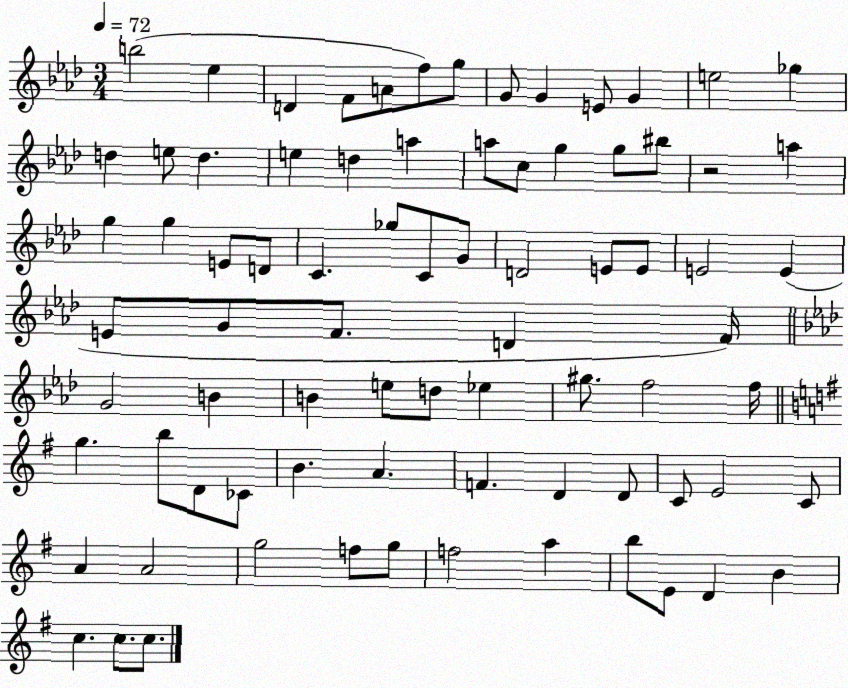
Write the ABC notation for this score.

X:1
T:
M:3/4
L:1/8
Q:1/4=72
K:Ab
(=b4 e2 | =D2 F =A f) g | G G2 =E G2 | =e4 _g2 |
=d2 =e =d3 | =e2 =d2 =a2 | =a c g2 g ^b | z4 =a2 |
g2 g2 =E =D | C3 _g C =G | =D4 =E =E | =E4 (=E2 |
=E G F3/2 =D2 F/2) ||
K:Fm
G4 =B2 | =B2 =e =d _e2 | ^g3/2 f4 f/2 ||
K:G
g3 b D _C | B3 A3 | =F3 D2 D | C E4 C |
A2 A4 | g4 =f g | =f4 a2 | b E D2 B2 |
c3 c3/2 c3/2 |]